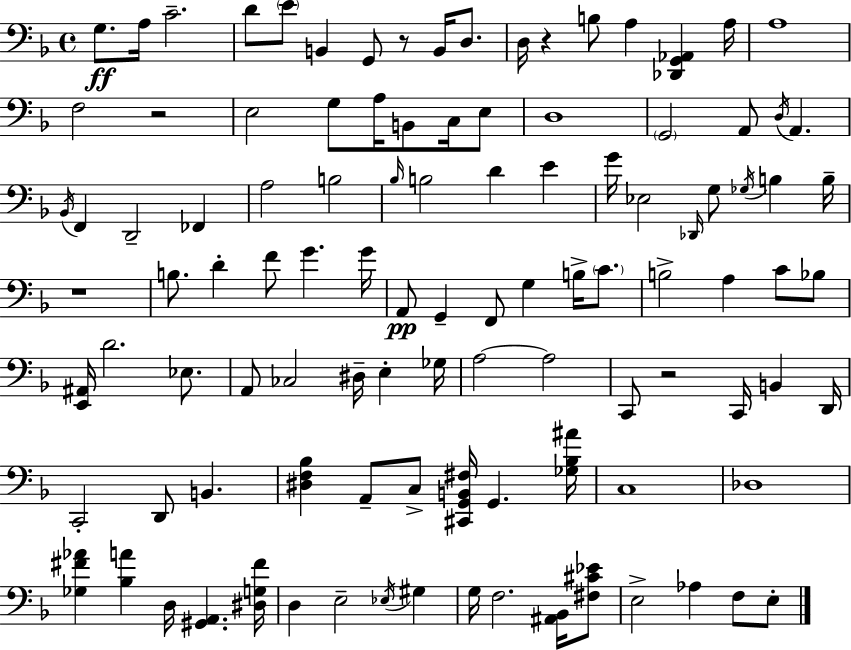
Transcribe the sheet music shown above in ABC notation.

X:1
T:
M:C
L:1/8
K:Dm clef=bass
!ff!G,3/2 A,/2 !tenuto!C6 | D E =B,,2 G,, z =B,,/2 D,3/2 | D,/2 z2 =B, A,2 [_D,,G,,_A,,]2 =A,/2 | A,8 |
F,4 z4 | E,4 G, A,/2 =B,, C,/2 E, | D,8 | G,,4 A,, {/D,/2} A,,3 |
{/B,,/2} F,,2 !tenuto!D,,4 _F,,2 | A,4 =B,4 | {B,/2} =B,4 D2 E2 | G/2 _E,4 {_D,,/2} G, {/_G,/2} =B,2 !tenuto!=B,/2 |
z8 | =B,3/2 .D2 F G3 G/2 | !pp!A,, !tenuto!G,,2 F,, G,2 !accent!=B,/2 C3/2 | !accent!=B,4 A,2 C _B, |
[E,,^A,,]/2 D6 _E,3/2 | A,, _C,4 !tenuto!^D,/2 .E,2 _G,/2 | A,4- A,4 | C,, z4 C,,/2 =B,,2 D,,/2 |
.C,,4 D,, =B,,3 | [^D,F,B,]2 !tenuto!A,, !accent!C, [^C,,G,,=B,,^F,]/2 G,,3 [_G,_B,^A]/2 | C,8 | _D,8 |
[_G,^F_A]2 [B,=A]2 D,/2 [^G,,=A,,]3 [^D,=G,^F]/2 | D,2 !tenuto!E,4 {/_E,/2} ^G,2 | G,/2 F,6 [^A,,B,,]/2 [^F,^C_E] | !accent!E,4 _A,2 F, .E, |]